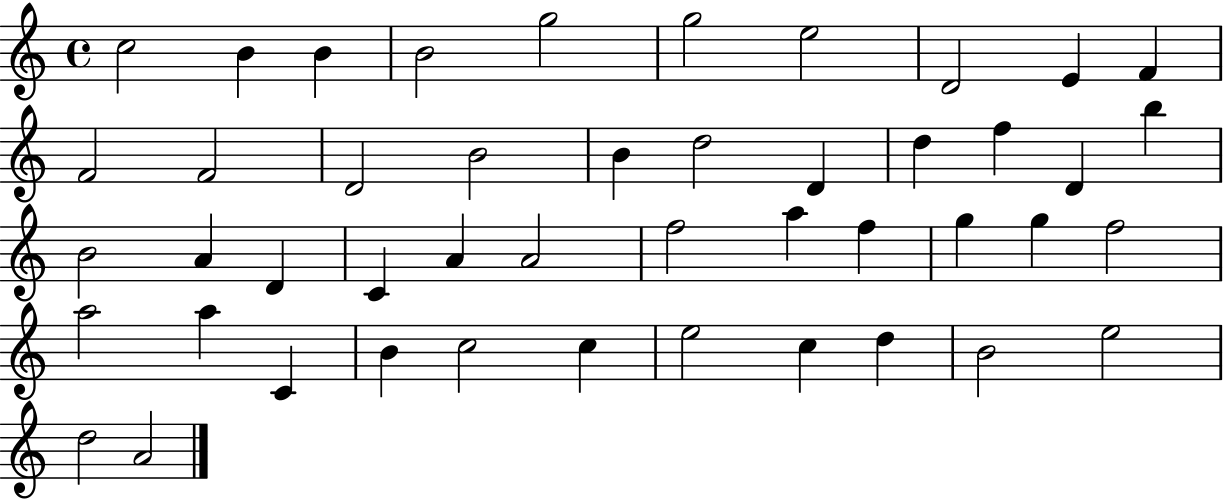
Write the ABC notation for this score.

X:1
T:
M:C
L:1/8
K:C
c4 B2 B2 | B4 g4 | g4 e4 | D4 E2 F2 |
F4 F4 | D4 B4 | B2 d4 D2 | d2 f2 D2 b2 |
B4 A2 D2 | C2 A2 A4 | f4 a2 f2 | g2 g2 f4 |
a4 a2 C2 | B2 c4 c2 | e4 c2 d2 | B4 e4 |
d4 A4 |]